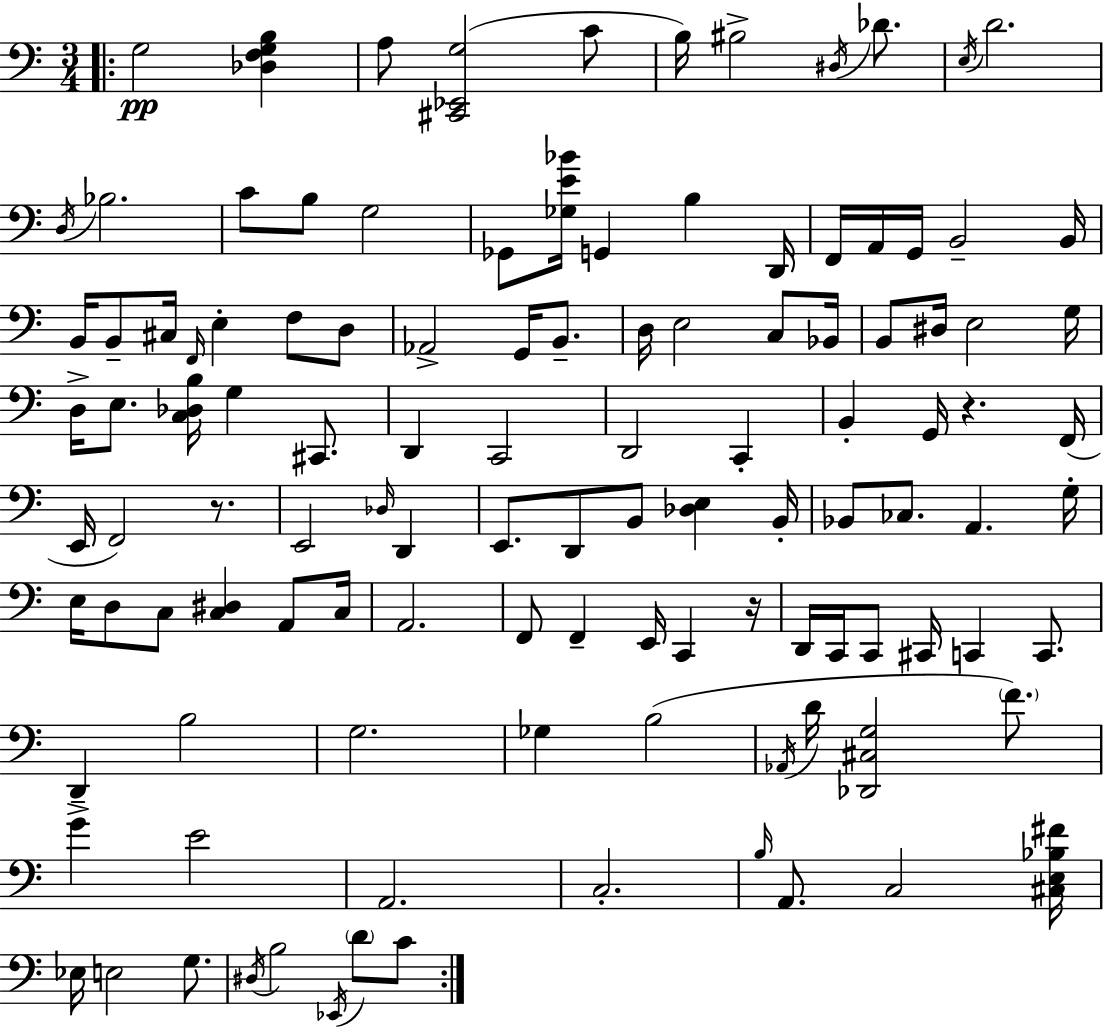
{
  \clef bass
  \numericTimeSignature
  \time 3/4
  \key c \major
  \repeat volta 2 { \bar ".|:" g2\pp <des f g b>4 | a8 <cis, ees, g>2( c'8 | b16) bis2-> \acciaccatura { dis16 } des'8. | \acciaccatura { e16 } d'2. | \break \acciaccatura { d16 } bes2. | c'8 b8 g2 | ges,8 <ges e' bes'>16 g,4 b4 d,16 | f,16 a,16 g,16 b,2-- b,16 | \break b,16 b,8-- cis16 \grace { f,16 } e4-. f8 d8 | aes,2-> g,16 b,8.-- | d16 e2 c8 bes,16 | b,8 dis16 e2 g16 | \break d16-> e8. <c des b>16 g4 cis,8. | d,4 c,2 | d,2 c,4-. | b,4-. g,16 r4. f,16( | \break e,16 f,2) r8. | e,2 \grace { des16 } d,4 | e,8. d,8 b,8 <des e>4 b,16-. | bes,8 ces8. a,4. g16-. | \break e16 d8 c8 <c dis>4 a,8 c16 | a,2. | f,8 f,4-- e,16 c,4 r16 | d,16 c,16 c,8 cis,16 c,4 c,8. | \break d,4-- b2 | g2. | ges4 b2( | \acciaccatura { aes,16 } d'16 <des, cis g>2 \parenthesize f'8.) | \break g'4-> e'2 | a,2. | c2.-. | \grace { b16 } a,8. c2 <cis e bes fis'>16 | \break ees16 e2 g8. | \acciaccatura { dis16 } b2 \acciaccatura { ees,16 } \parenthesize d'8 c'8 | }
}